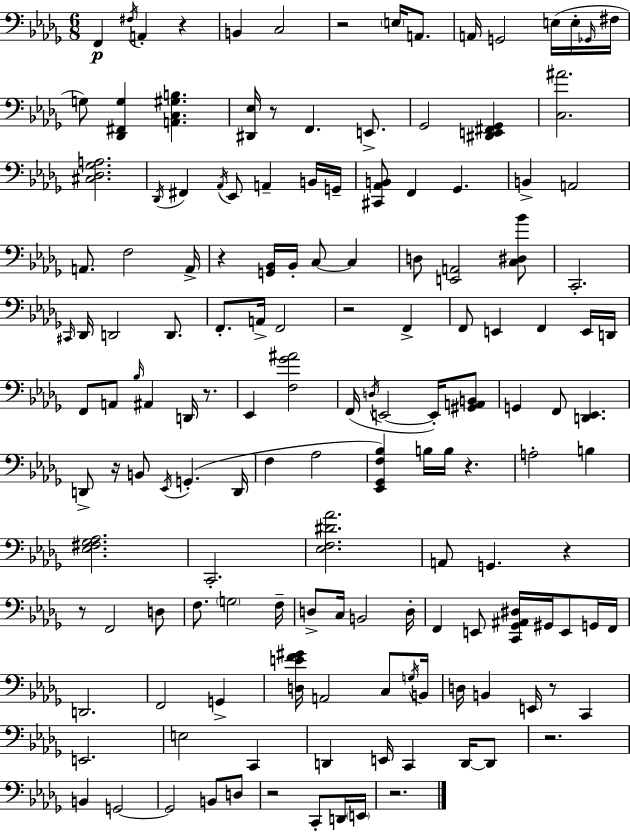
X:1
T:
M:6/8
L:1/8
K:Bbm clef=bass
!p!F,,2 {/^F,/2} .=A,,2 z2 | =B,,2 C,4 | z4 =E,/2 =A,,3/2 | =A,,/2 =G,,4 (=E,/2 .=E,/2 {_G,,/2} ^F,/2 |
=G,) [D,,^F,,=G,]2 [=A,,C,^G,=B,]3 | [^D,,E,]/2 z F,,3 !accent!=E,,3/2 | G,,4 [^D,,=E,,^F,,G,,]2 | [C,^A]6 |
[^C,D,G,=A,]6 | {/D,,/2} ^F,,2 {/A,,/2} E,, !tenuto!=A,,2 =B,,/2 !tenuto!=G,,/2 | [^C,,A,,=B,,] F,,2 G,,3 | !accent!=B,,2 =A,,4 |
=A,,3/2 F,4 !accent!=A,,/2 | z2 [=G,,B,,]/2 .B,,/2 C,- C,2 | =D, [=E,,=A,,]4 [C,^D,B] | .C,,6 |
{^C,,/2} D,,/2 =D,,4 =D,,3/2 | .F,,3/2 !accent!=A,,/2 F,,4 | z4 !accent!F,,2 | F,, =E,,2 F,,2 =E,,/2 =D,,/2 |
F,, =A,, {B,/2} ^A,,2 =D,,/2 z3/2 | E,,2 [F,G^A]4 | (F,,/2 {/=D,/2} =E,,4- .=E,,/2) [^G,,=A,,=B,,] | =G,,2 F,, [=D,,E,,]3 |
!accent!=D,, z/2 =B,, {/E,,/2} (.=G,,3 =D,,/2 | F,2 A,4 | [E,,G,,F,B,]2) =B,/2 =B,/2 z3 | .=A,4 =B,2 |
[E,^F,G,A,]6 | .C,,6 | [E,F,^DA]6 | =A,, =G,,3 z2 |
z F,,4 =D, | F,3/2 =G,4 !tenuto!F,/2 | !accent!=D, C,/2 =B,,4 .=D,/2 | F,,2 =E,, [C,,G,,^A,,^D,]/2 ^G,,/2 =E,, =G,,/2 F,,/2 |
=D,,6 | F,,4 !accent!=G,,2 | [=D,=EF^G]/2 =A,,4 C, {/=G,/2} =B,,/2 | =D,/2 =B,,2 =E,,/2 z C,,2 |
=E,,6 | =E,4 C,,2 | =D,,2 =E,,/2 C,,2 =D,,/2- =D,, | z6 |
=B,,2 =G,,4- | =G,,4 =B,, =D, | z4 .C,, =D,,/2 =E,,/2 | z6 |]